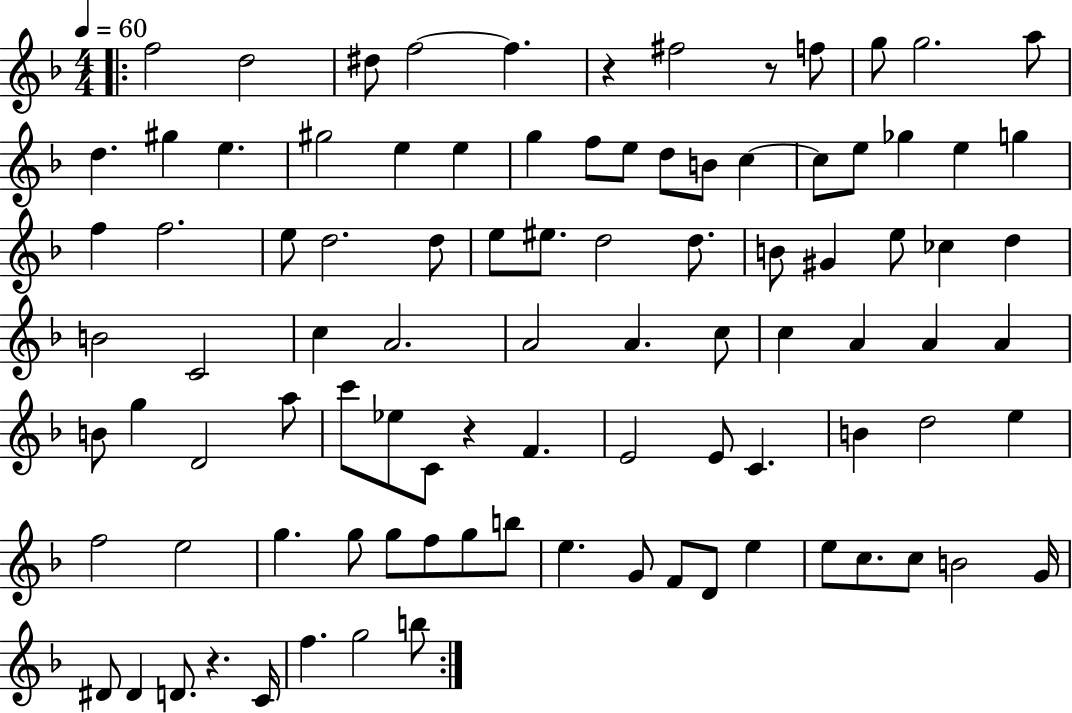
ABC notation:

X:1
T:
M:4/4
L:1/8
Q:1/4=60
K:F
|: f4 d4 | ^d f4- f3 | z2 ^f4 z =f | g g6 a |
d3 ^g2 e3 | ^g4 e2 e2 | g2 f e d =B c2- | c e _g2 e2 =g2 |
f2 f6 | e d6 d | e ^e3/2 d4 d3/2 | =B ^G2 e _c2 d2 |
=B4 C4 | c2 A6 | A4 A3 c | c2 A2 A2 A2 |
=B g2 D4 a | c' _e C z2 F3 | E4 E C3 | =B2 d4 e2 |
f4 e4 | g3 g g f g =b | e3 G F D e2 | e c3/2 c =B4 G/2 |
^D ^D2 =D3/2 z3 C/2 | f3 g4 =b :|